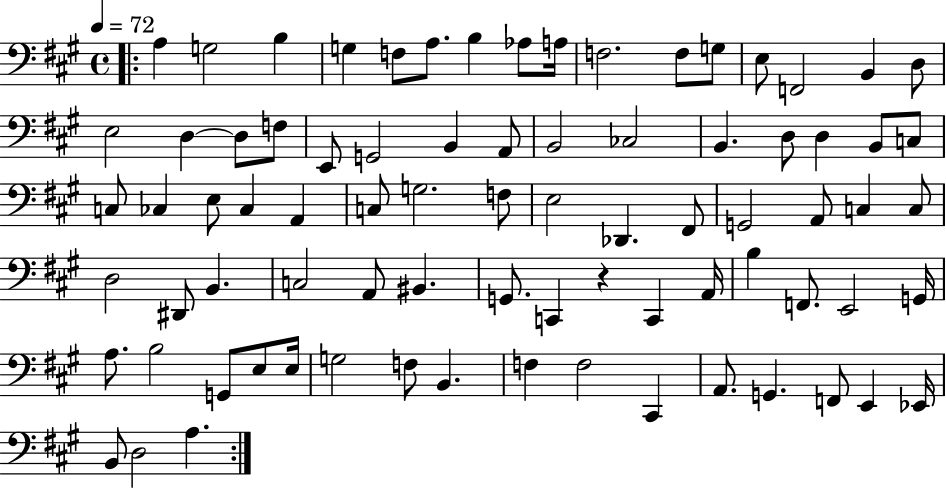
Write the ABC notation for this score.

X:1
T:
M:C
L:1/8
Q:1/4=72
K:A clef=bass
|: A,2 =G,4 B,2 | =G,2 =F, A,3/2 B,2 _A, =A,/2 | =F,6 =F, =G, | E, =F,,4 B,,2 D, |
E,4 D,2- D, =F, | E,, =G,,4 B,,2 A,, | B,,4 _C,4 | B,,3 D, D,2 B,, =C, |
=C, _C,2 E, _C,2 A,,2 | =C, =G,6 =F, | E,4 _D,,3 F,, | =G,,4 A,, =C,2 =C, |
D,4 ^D,, B,,3 | =C,4 A,, ^B,,3 | =G,,3/2 =C,,2 z2 =C,,2 A,,/2 | B,2 =F,,3/2 E,,4 =G,,/2 |
A,3/2 B,4 =G,, E, E,/2 | =G,4 =F, B,,3 | =F,2 =F,4 C,,2 | A,,3/2 =G,,3 =F,, E,,2 _E,,/2 |
B,, D,4 A,3 :|